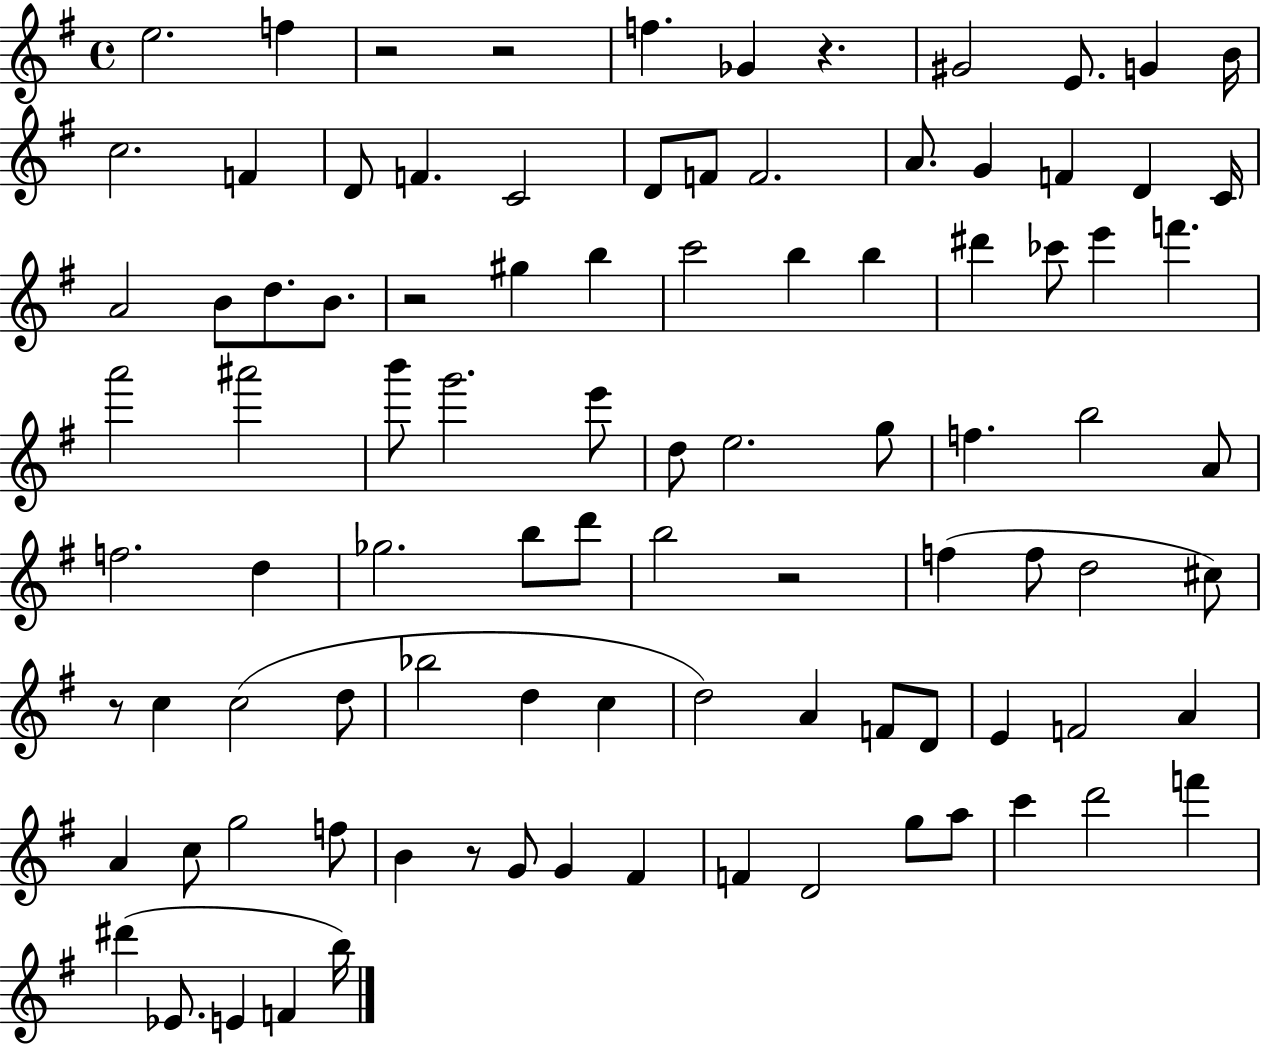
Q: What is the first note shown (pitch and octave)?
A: E5